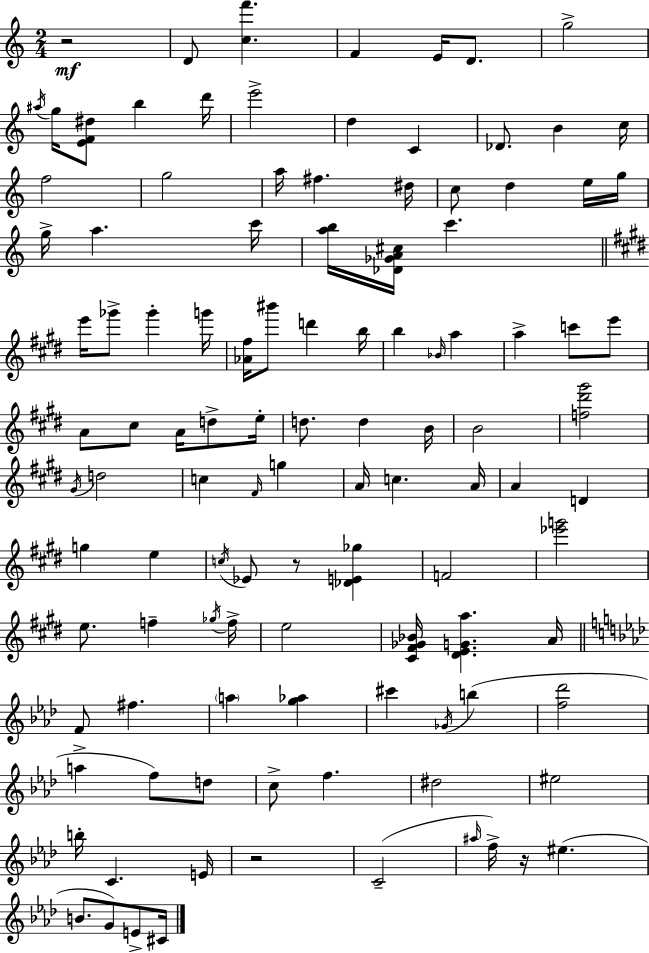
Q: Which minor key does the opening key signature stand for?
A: A minor